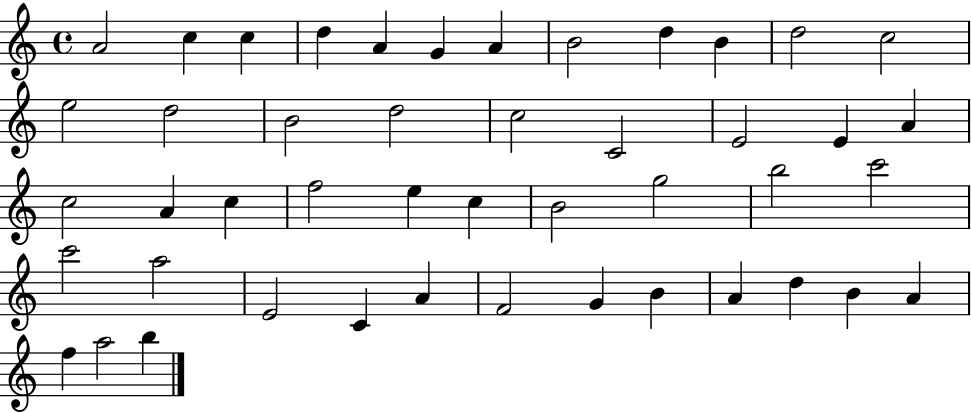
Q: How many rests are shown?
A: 0